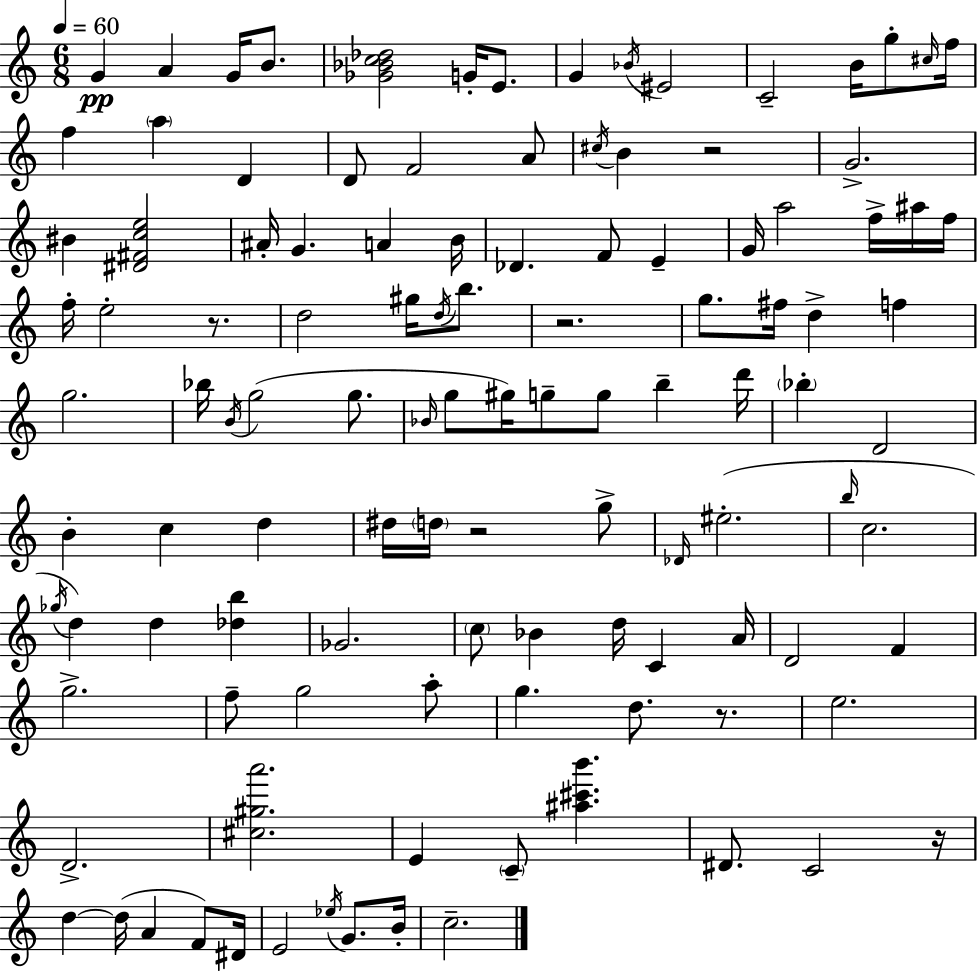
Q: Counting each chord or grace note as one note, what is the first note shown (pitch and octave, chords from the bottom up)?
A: G4